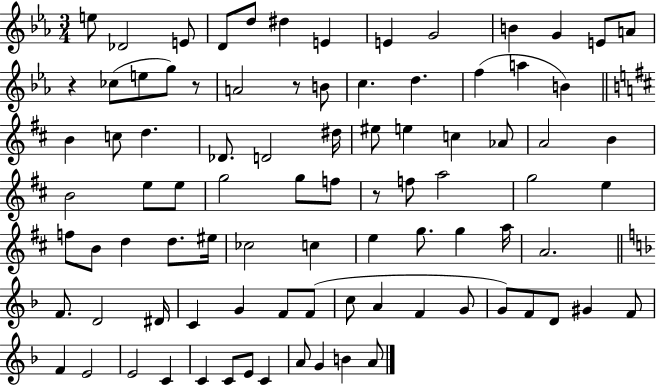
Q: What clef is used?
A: treble